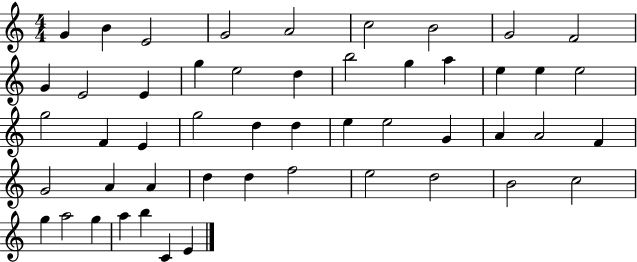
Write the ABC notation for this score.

X:1
T:
M:4/4
L:1/8
K:C
G2 B2 E4 | G4 A4 | c4 B4 | G4 F4 |
G2 E4 E2 | g2 e4 d2 | b4 g2 a2 | e2 e2 e4 |
g4 F2 E2 | g4 d2 d2 | e2 e4 G2 | A2 A4 F2 |
G4 A2 A2 | d2 d2 f4 | e4 d4 | B4 c4 |
g2 a4 g2 | a2 b2 C2 E2 |]